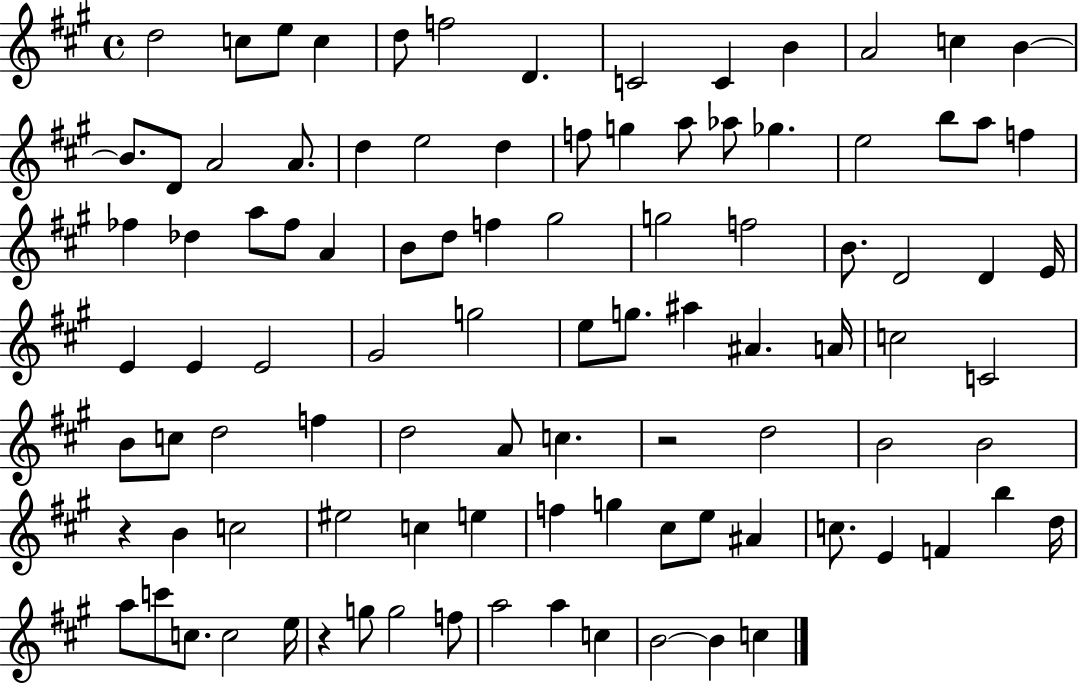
X:1
T:
M:C
L:1/8
K:A
d4 =c e =c2 | d =f4 D3 | =C4 =C2 B2 | A4 =c2 B2- |
B3/2 D A4 A3/2 | d2 e4 d2 | =f =g2 a _a _g3 | e4 b a =f2 |
_f2 _d2 a _f A2 | B d =f2 g4 | =g4 =f4 | B3/2 D4 D2 E/2 |
E2 E2 E4 | G4 =g4 | e =g3/2 ^a2 ^A3 =A/2 | =c4 =C4 |
B =c d4 =f2 | d4 A =c3 | z4 d4 | B4 B4 |
z2 B2 =c4 | ^e4 =c2 =e2 | =f2 =g2 c e ^A2 | =c3/2 E2 =F2 b2 d/2 |
a =c' =c3/2 =c4 e/2 | z2 =g =g4 =f | a4 a2 =c2 | B4- B2 =c2 |]